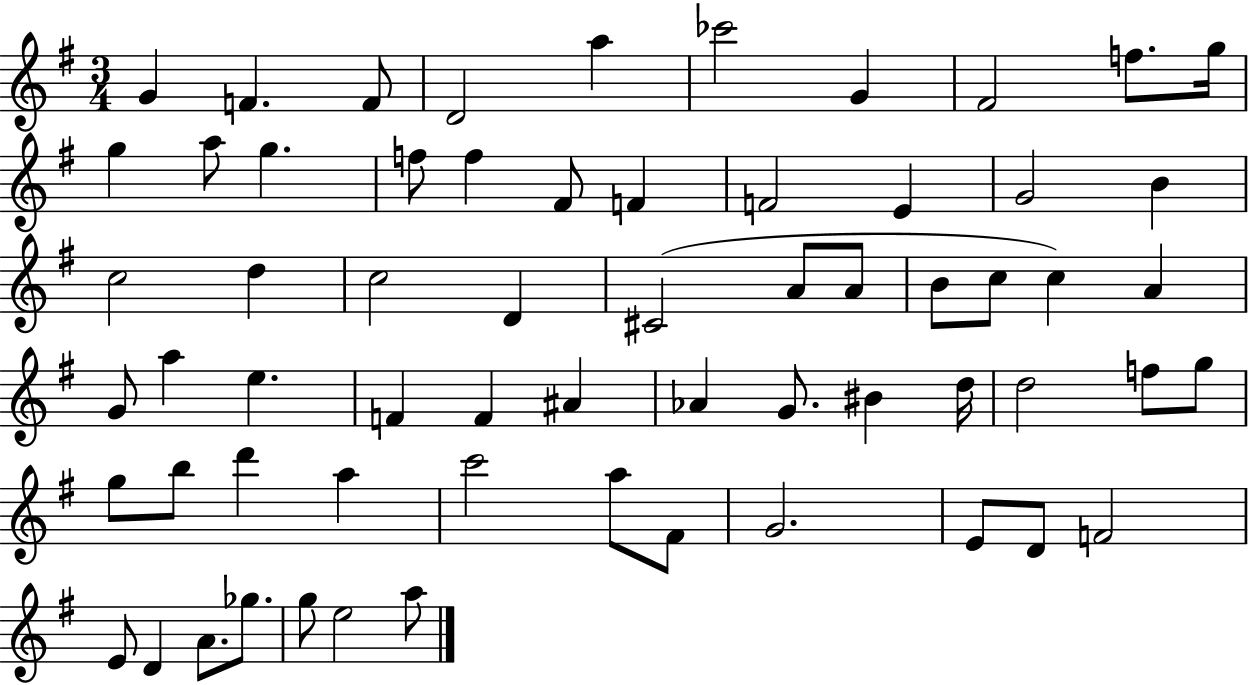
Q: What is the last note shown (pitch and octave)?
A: A5